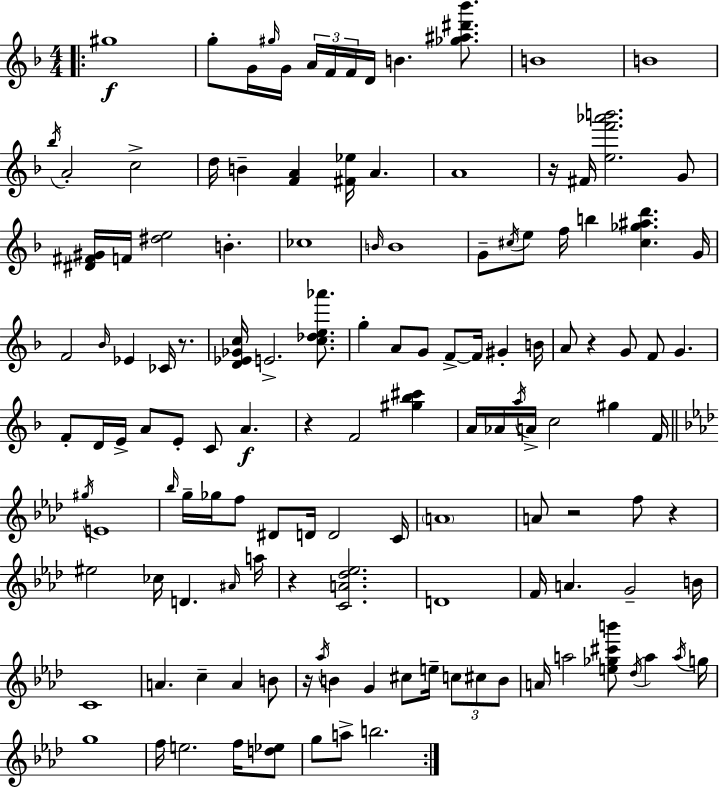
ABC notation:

X:1
T:
M:4/4
L:1/8
K:F
|: !f!^g8 | .g G/2 {^g/2} =G/2 (3A/2 F/2 F/2 D/2 =B3 [_g^a^d'_b']3/2 | =B8 | =B8 |
{/b/2} .A4 !accent!c4 | d/2 !tenuto!=B2 [FA]2 [^F_e]/2 A3 | A8 | z/2 ^F/2 [e=f'_a'=b']6 G |
[^D^F^G]/2 =F/2 [^de]4 .=B3 | _c8 | {=B/2} =B8 | !tenuto!G {/^c/2} e f/2 =b2 [^c_g^ad']3 =G/2 |
F4 {B/2} _E2 _C/2 z3/2 | [D_E_Gc]/2 !accent!=E6 [c_d=e_a']3/2 | .g2 A G !accent!F- F/2 .^G2 =B/2 | A z2 G F G3 |
.F D/2 !accent!E/2 A .E C !f!A3 | z2 F4 [^gb^c']2 | A/2 _A/2 {/=a/2} !accent!=A/2 c4 ^g2 F/2 ||
K:Fm
{/^g/2} =E8 | {b/2} !tenuto!g/2 _g/2 f ^D =D/2 =D4 C/2 | =A8 | =A z4 f z2 |
^e4 _c/2 =D3 {^A/2} =a/2 | z2 [C=Ade]6 | =D8 | F/2 =A3 !tenuto!G4 =B/2 |
C8 | =A3 !tenuto!c2 =A2 =B | z/2 {/a/2} =B2 G2 ^c !tenuto!=e/2 (3=c ^c =B | =A/2 =a4 [=e_g^c'=b'] {/d/2} =a2 {/=a/2} =g/2 |
g8 | f/2 =e6 f/2 [=d_e] | g !accent!=a =b6 :|